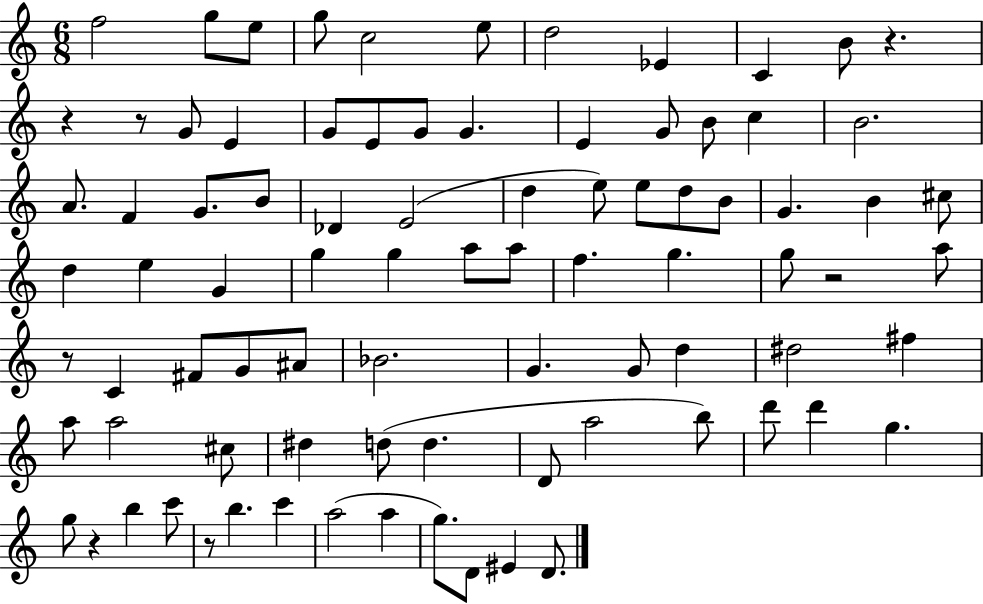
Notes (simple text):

F5/h G5/e E5/e G5/e C5/h E5/e D5/h Eb4/q C4/q B4/e R/q. R/q R/e G4/e E4/q G4/e E4/e G4/e G4/q. E4/q G4/e B4/e C5/q B4/h. A4/e. F4/q G4/e. B4/e Db4/q E4/h D5/q E5/e E5/e D5/e B4/e G4/q. B4/q C#5/e D5/q E5/q G4/q G5/q G5/q A5/e A5/e F5/q. G5/q. G5/e R/h A5/e R/e C4/q F#4/e G4/e A#4/e Bb4/h. G4/q. G4/e D5/q D#5/h F#5/q A5/e A5/h C#5/e D#5/q D5/e D5/q. D4/e A5/h B5/e D6/e D6/q G5/q. G5/e R/q B5/q C6/e R/e B5/q. C6/q A5/h A5/q G5/e. D4/e E#4/q D4/e.